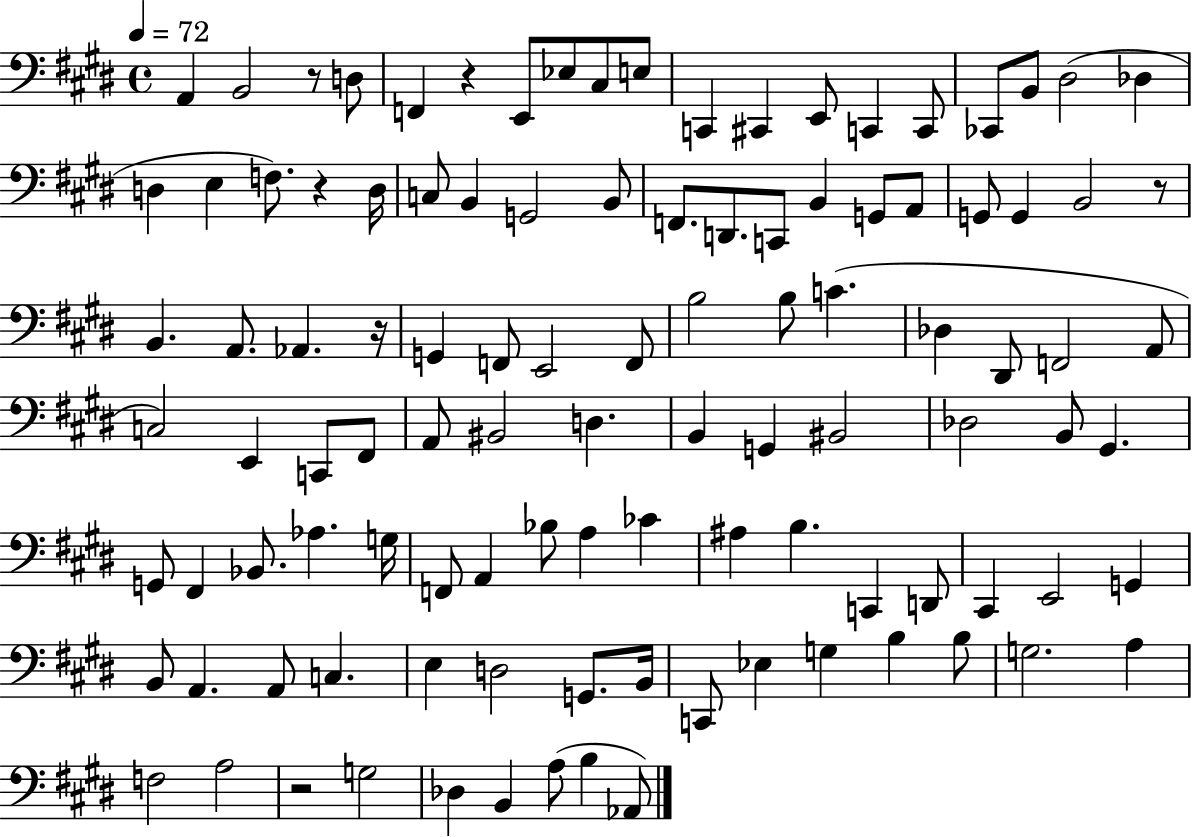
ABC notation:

X:1
T:
M:C
L:1/8
Q:1/4=72
K:E clef=bass
A,,2 B,,4 z =D, | =F,,2 z2 E,, _E, C, =E, | =C,,2 ^C,,2 E,, =C,,2 =C,, | _C,, B,, (D,4 _D,2 |
=D,2 E,2 =F,3/2) z2 =D,/2 | =C, B,,2 =G,,4 B,, | =F,,3/2 =D,,3/2 =C,, B,,2 =G,, A,, | =G,, =G,,2 B,,4 z |
B,,3 A,,3/2 _A,,3 z/2 | =G,,2 =F,, E,,4 =F,, | B,4 B, (=C3 | _D,2 ^D,, =F,,4 A,, |
=C,4) E,,2 =C,, F,, | A,, ^B,,4 =D,3 | B,,2 =G,,2 ^B,,4 | _D,4 B,, G,,3 |
=G,, F,,2 _B,,3/2 _A,3 =G,/2 | =F,, A,,2 _B, A,2 _C2 | ^A,2 B,3 =C,,2 =D,, | C,,2 E,,4 =G,,2 |
B,, A,,3 A,, =C,3 | E,2 =D,4 =G,,3/2 B,,/2 | =C,, _E,2 =G,2 B,2 B, | =G,6 A,2 |
=F,4 A,4 | z4 =G,4 | _D,2 B,,2 (A, B,2 _A,,) |]